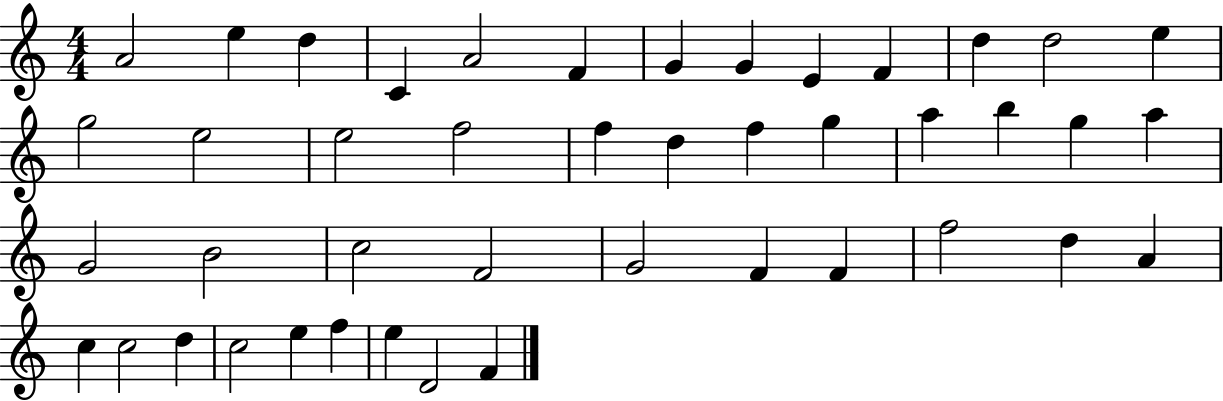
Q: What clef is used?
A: treble